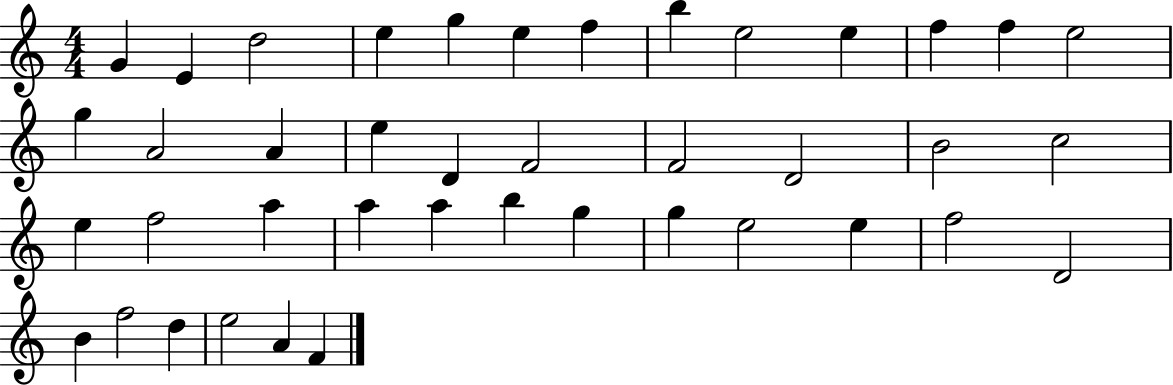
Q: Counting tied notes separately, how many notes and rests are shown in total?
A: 41